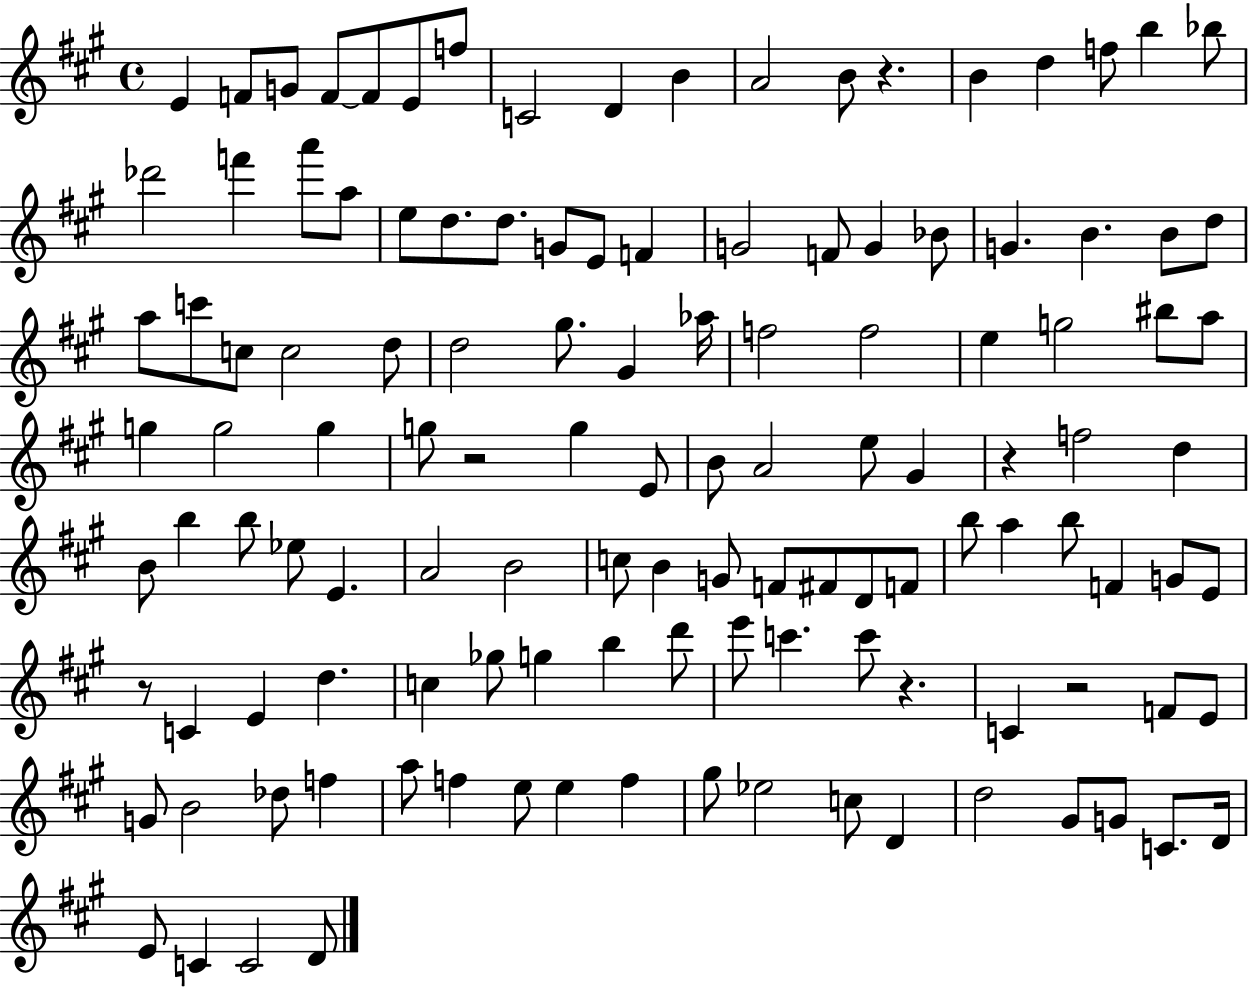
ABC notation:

X:1
T:
M:C
L:1/8
K:A
E2 =F =G =F- =F E =f | =C4 D2 B2 | A4 B z3 | B2 d2 =f b2 _b |
_d'4 =f'2 a' a | e d3/2 d3/2 =G E =F2 | =G4 =F =G2 _B | =G3 B3 B d |
a =c' =c =c4 d | d4 g3/2 G2 _a/2 | =f4 =f4 | e2 =g4 ^b a |
=g2 =g4 =g2 | =g z4 =g2 E | B A4 e G2 | z2 =f4 d2 |
B b2 b _e =E3 | A4 B4 | =c B2 =G =F ^F D =F | b a2 b =F2 =G E |
z =C2 E2 d3 | =c2 _g =g2 b2 d' | e' =c'3 =c' z3 | =C2 z4 =F E |
=G B4 _d =f2 | a =f2 e e2 =f2 | g _e4 =c D2 | d4 G =G =C3/2 D/2 |
E =C2 =C4 D |]